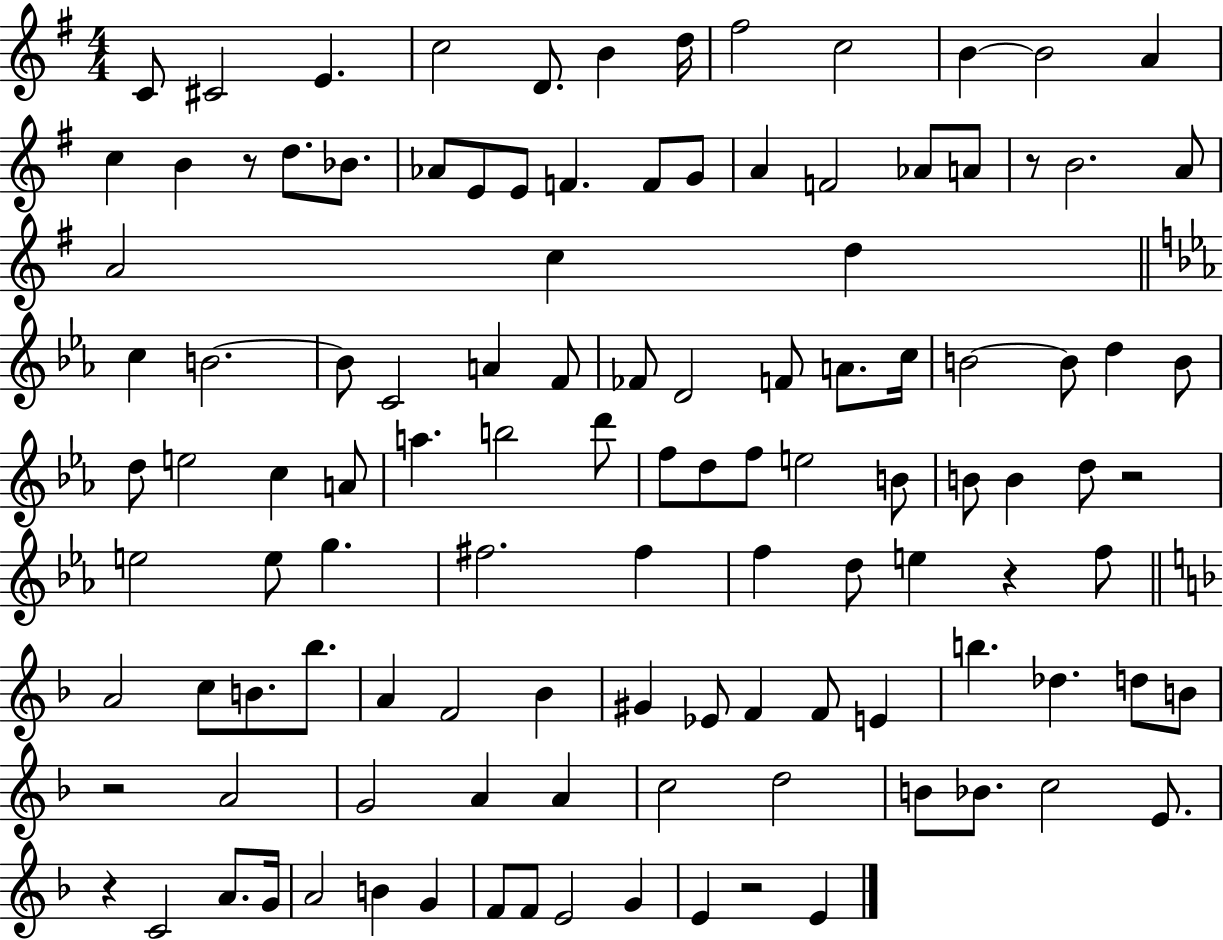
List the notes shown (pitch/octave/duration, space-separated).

C4/e C#4/h E4/q. C5/h D4/e. B4/q D5/s F#5/h C5/h B4/q B4/h A4/q C5/q B4/q R/e D5/e. Bb4/e. Ab4/e E4/e E4/e F4/q. F4/e G4/e A4/q F4/h Ab4/e A4/e R/e B4/h. A4/e A4/h C5/q D5/q C5/q B4/h. B4/e C4/h A4/q F4/e Fb4/e D4/h F4/e A4/e. C5/s B4/h B4/e D5/q B4/e D5/e E5/h C5/q A4/e A5/q. B5/h D6/e F5/e D5/e F5/e E5/h B4/e B4/e B4/q D5/e R/h E5/h E5/e G5/q. F#5/h. F#5/q F5/q D5/e E5/q R/q F5/e A4/h C5/e B4/e. Bb5/e. A4/q F4/h Bb4/q G#4/q Eb4/e F4/q F4/e E4/q B5/q. Db5/q. D5/e B4/e R/h A4/h G4/h A4/q A4/q C5/h D5/h B4/e Bb4/e. C5/h E4/e. R/q C4/h A4/e. G4/s A4/h B4/q G4/q F4/e F4/e E4/h G4/q E4/q R/h E4/q